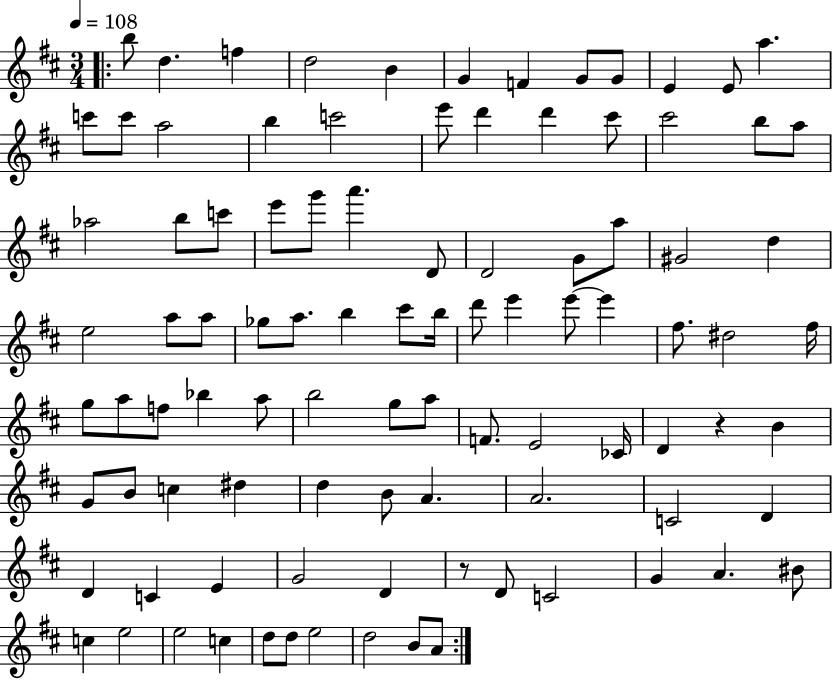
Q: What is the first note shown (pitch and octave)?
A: B5